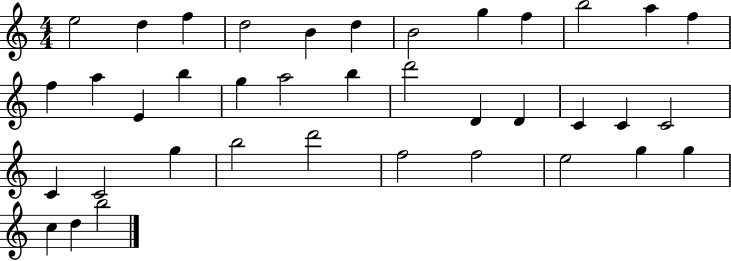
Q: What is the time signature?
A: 4/4